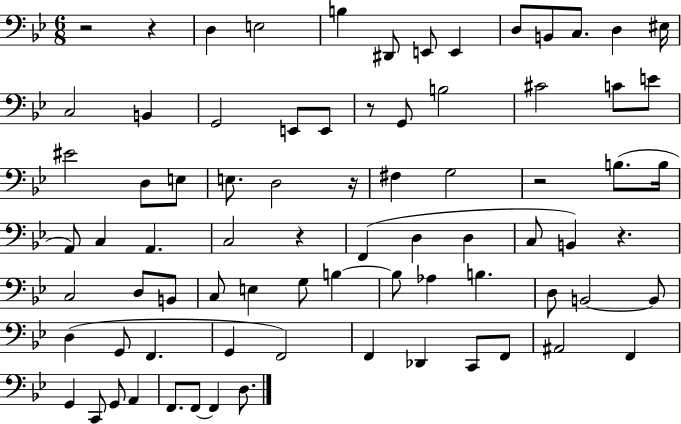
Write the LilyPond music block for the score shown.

{
  \clef bass
  \numericTimeSignature
  \time 6/8
  \key bes \major
  r2 r4 | d4 e2 | b4 dis,8 e,8 e,4 | d8 b,8 c8. d4 eis16 | \break c2 b,4 | g,2 e,8 e,8 | r8 g,8 b2 | cis'2 c'8 e'8 | \break eis'2 d8 e8 | e8. d2 r16 | fis4 g2 | r2 b8.( b16 | \break a,8) c4 a,4. | c2 r4 | f,4( d4 d4 | c8 b,4) r4. | \break c2 d8 b,8 | c8 e4 g8 b4~ | b8 aes4 b4. | d8 b,2~ b,8 | \break d4( g,8 f,4. | g,4 f,2) | f,4 des,4 c,8 f,8 | ais,2 f,4 | \break g,4 c,8 g,8 a,4 | f,8. f,8~ f,4 d8. | \bar "|."
}